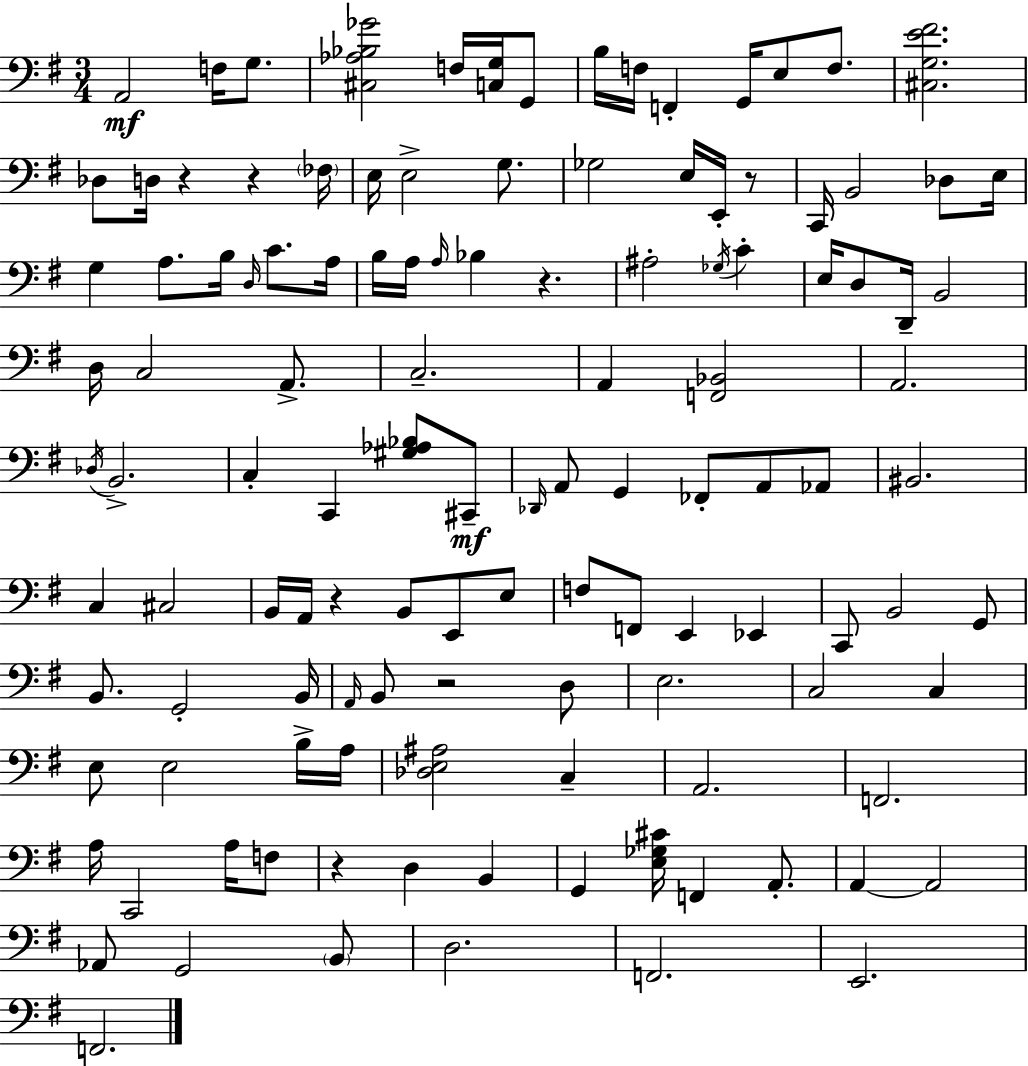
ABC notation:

X:1
T:
M:3/4
L:1/8
K:G clef=bass
!mf!A,,4 =F,/2 G,3/2 | [^C,_A,_B,_G]4 =F,/2 [=C,=G,]/2 =G,, | B,/2 =F,/2 .=F,,2 G,,/2 E, =F,3/2 | [^C,G,EF]6 |
_D, =D,/2 z2 z2 _F,/2 | E,/2 !accent!E,4 G,3/2 | _G,4 E,/2 .E,,/2 z | C,,/2 B,,4 _D, E,/2 |
G,2 A,3/2 B,/2 {D,/2} C3/2 A,/2 | B,/2 A,/2 {A,/2} _B,2 z3 | .^A,4 {/_G,/2} .C2 | E,/2 D, !tenuto!D,,/2 B,,4 |
D,/2 C,4 !accent!A,,3/2 | !tenuto!C,6 | A,,2 [=F,,_B,,]4 | A,,6 |
{/_D,/2} !accent!B,,6 | .C,2 C,,2 [^G,_A,_B,] !mf!!tenuto!^C,, | {_D,,/2} A,, G,,2 ._F,, A,, _A,, | ^B,,6 |
C,2 ^C,4 | B,,/2 A,,/2 z2 B,, E,, E, | =F, =F,, E,,2 _E,,2 | C,, B,,4 G,, |
B,,3/2 .G,,4 B,,/2 | {A,,/2} B,, z4 D, | E,6 | C,4 C,2 |
E, E,4 !accent!B,/2 A,/2 | [_D,E,^A,]4 !tenuto!C,2 | A,,6 | =F,,6 |
A,/2 C,,4 A,/2 =F, | z2 D,2 B,,2 | G,,2 [E,_G,^C]/2 =F,,2 .A,,3/2 | A,,2- A,,4 |
_A,, G,,4 B,, | D,6 | =F,,6 | E,,6 |
=F,,6 |]